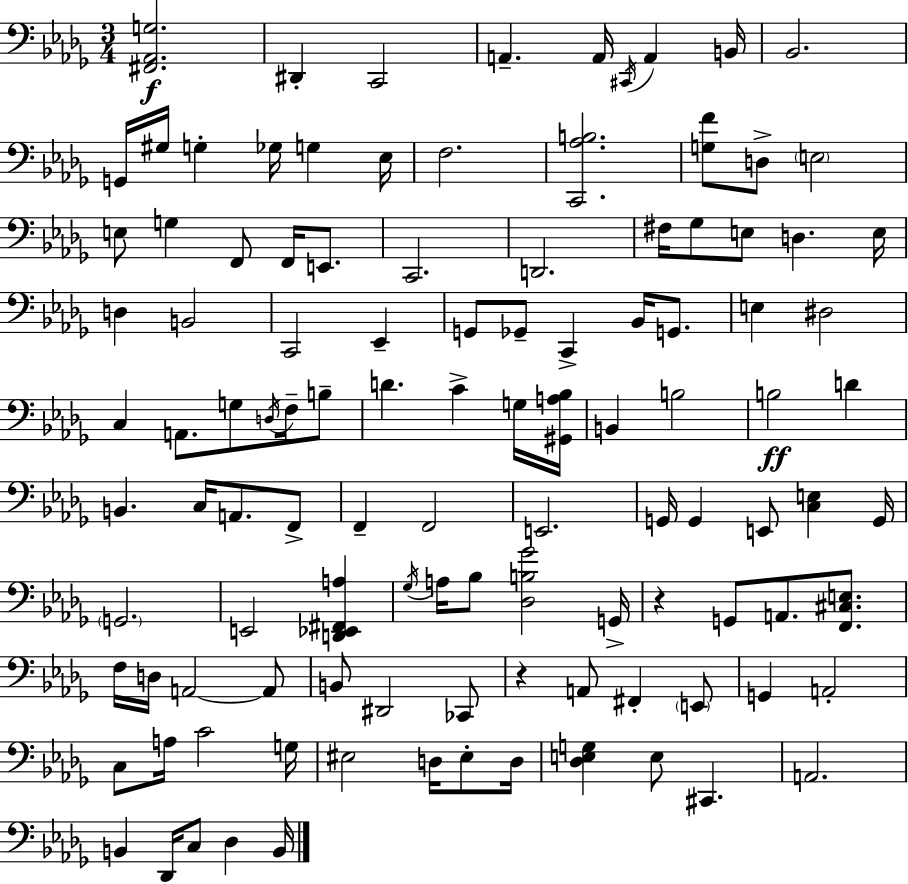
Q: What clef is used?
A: bass